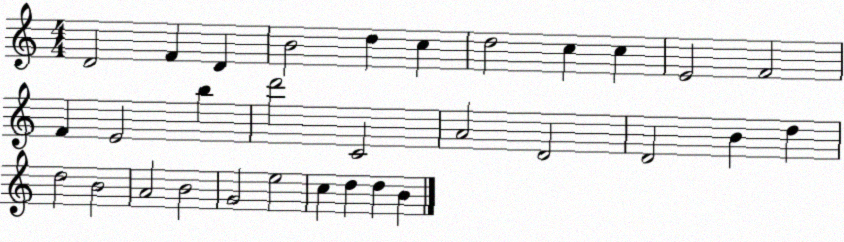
X:1
T:
M:4/4
L:1/8
K:C
D4 F2 D2 | B4 d2 c2 | d4 c2 c2 | E4 F4 |
F2 E4 b2 | d'4 C4 | A4 D4 | D4 B2 d2 |
d4 B4 | A4 B4 | G4 e4 | c2 d2 d2 B2 |]